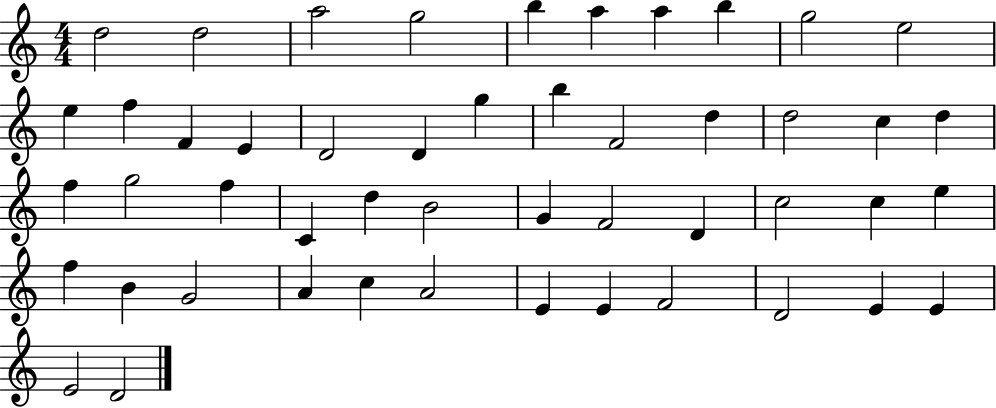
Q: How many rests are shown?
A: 0